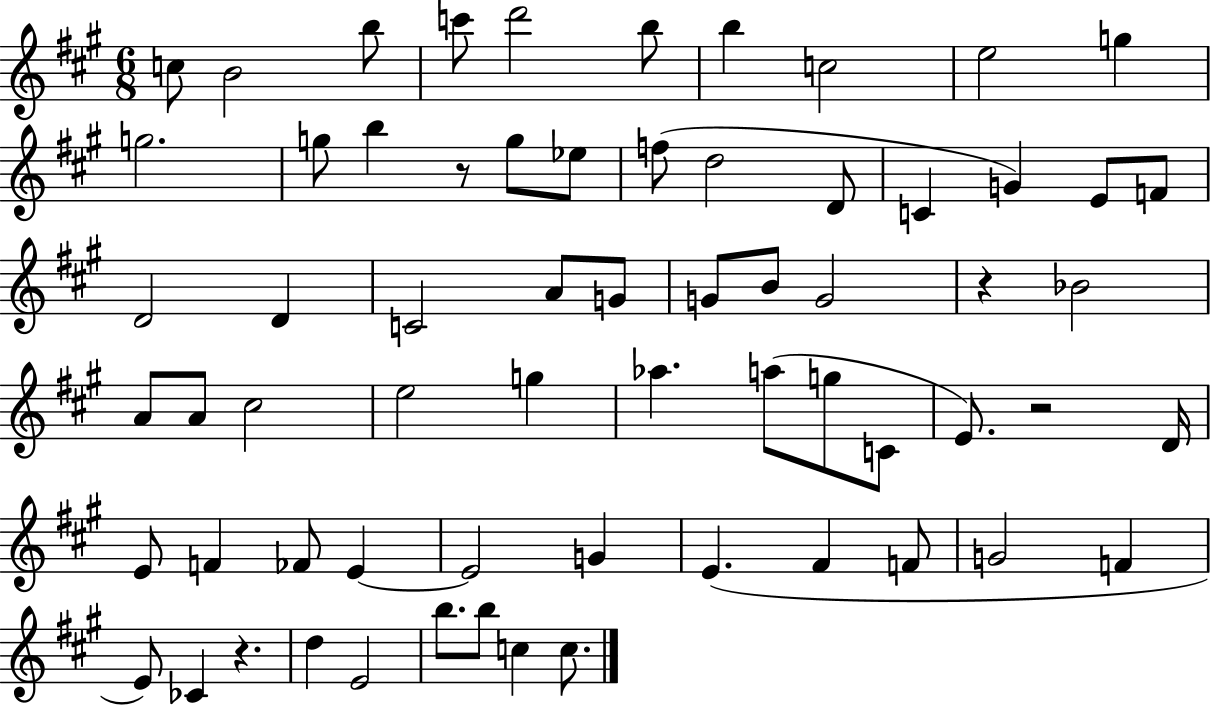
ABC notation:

X:1
T:
M:6/8
L:1/8
K:A
=c B4 b | =c' d'4 b | b2 =c4 | e4 =g2 |
=g6 | =g b2 z =g _e | (=f d4 D | =C2 =G2) E =F |
D4 D2 | =C4 A =G | =G B =G4 | z2 _B4 |
A A c4 | e4 =g2 | _a3 (=a =g =C | E3/2) z4 D/2 |
E =F2 _F E2- | E4 =G2 | (E3 F2 =F | =G4 =F2 |
E) _C2 z3 | d2 E4 | b3/2 b =c2 =c3/2 |]